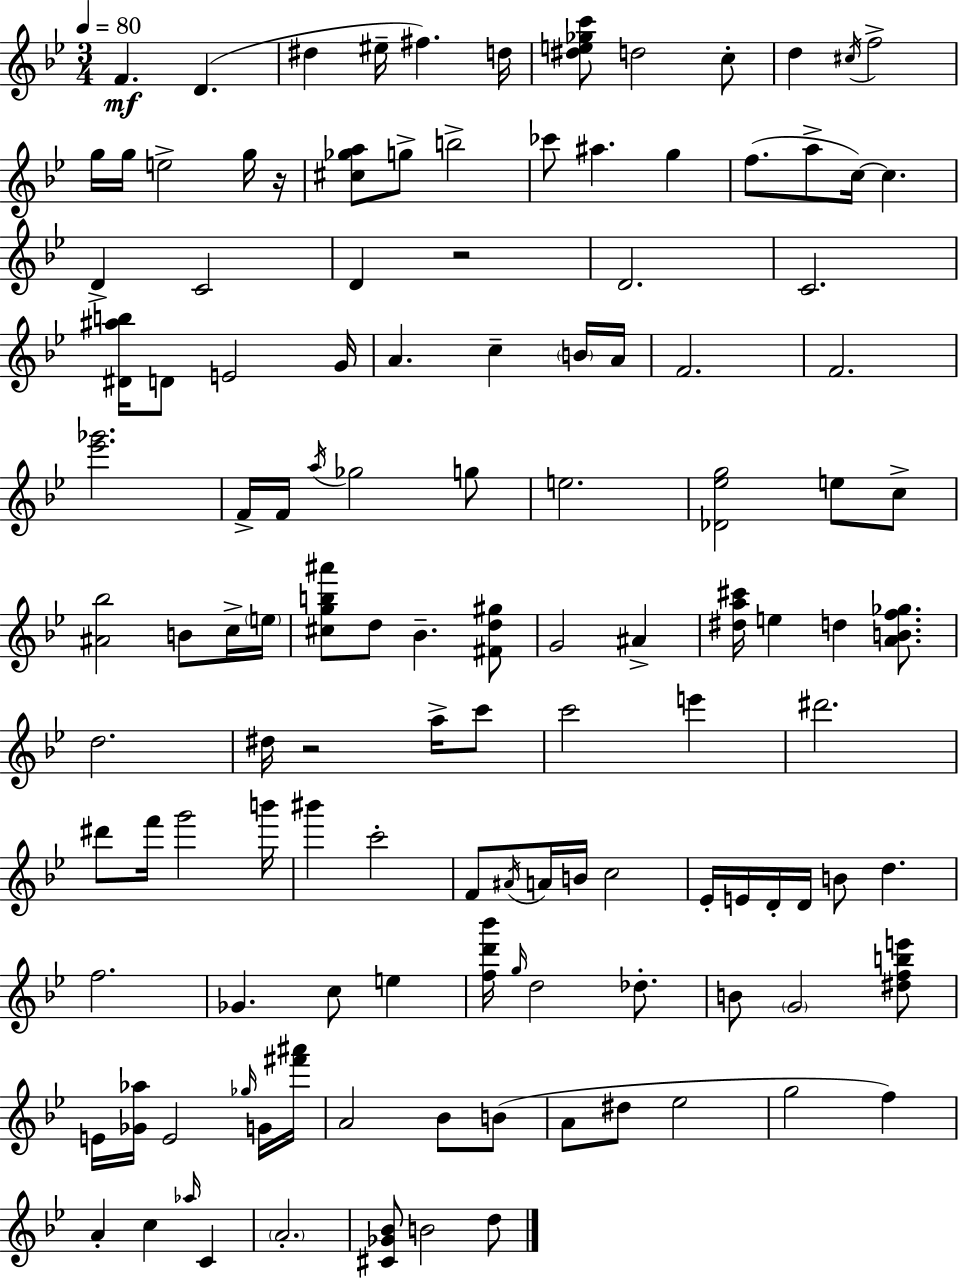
{
  \clef treble
  \numericTimeSignature
  \time 3/4
  \key bes \major
  \tempo 4 = 80
  f'4.\mf d'4.( | dis''4 eis''16-- fis''4.) d''16 | <dis'' e'' ges'' c'''>8 d''2 c''8-. | d''4 \acciaccatura { cis''16 } f''2-> | \break g''16 g''16 e''2-> g''16 r16 | <cis'' ges'' a''>8 g''8-> b''2-> | ces'''8 ais''4. g''4 | f''8.( a''8-> c''16~) c''4. | \break d'4-> c'2 | d'4 r2 | d'2. | c'2. | \break <dis' ais'' b''>16 d'8 e'2 g'16 | a'4. c''4-- \parenthesize b'16 a'16 | f'2. | f'2. | \break <ees''' ges'''>2. | f'16-> f'16 \acciaccatura { a''16 } ges''2 g''8 | e''2. | <des' ees'' g''>2 e''8 c''8-> | \break <ais' bes''>2 b'8 c''16-> \parenthesize e''16 | <cis'' g'' b'' ais'''>8 d''8 bes'4.-- <fis' d'' gis''>8 | g'2 ais'4-> | <dis'' a'' cis'''>16 e''4 d''4 <a' b' f'' ges''>8. | \break d''2. | dis''16 r2 a''16-> c'''8 | c'''2 e'''4 | dis'''2. | \break dis'''8 f'''16 g'''2 b'''16 | bis'''4 c'''2-. | f'8 \acciaccatura { ais'16 } a'16 b'16 c''2 | ees'16-. e'16 d'16-. d'16 b'8 d''4. | \break f''2. | ges'4. c''8 e''4 | <f'' d''' bes'''>16 \grace { g''16 } d''2 des''8.-. | b'8 \parenthesize g'2 <dis'' f'' b'' e'''>8 | \break e'16 <ges' aes''>16 e'2 \grace { ges''16 } g'16 <fis''' ais'''>16 | a'2 bes'8 b'8( | a'8 dis''8 ees''2 | g''2 f''4) | \break a'4-. c''4 \grace { aes''16 } c'4 | \parenthesize a'2.-. | <cis' ges' bes'>8 b'2 d''8 | \bar "|."
}